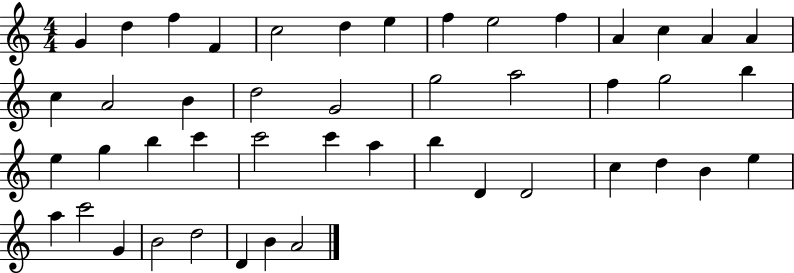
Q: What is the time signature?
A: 4/4